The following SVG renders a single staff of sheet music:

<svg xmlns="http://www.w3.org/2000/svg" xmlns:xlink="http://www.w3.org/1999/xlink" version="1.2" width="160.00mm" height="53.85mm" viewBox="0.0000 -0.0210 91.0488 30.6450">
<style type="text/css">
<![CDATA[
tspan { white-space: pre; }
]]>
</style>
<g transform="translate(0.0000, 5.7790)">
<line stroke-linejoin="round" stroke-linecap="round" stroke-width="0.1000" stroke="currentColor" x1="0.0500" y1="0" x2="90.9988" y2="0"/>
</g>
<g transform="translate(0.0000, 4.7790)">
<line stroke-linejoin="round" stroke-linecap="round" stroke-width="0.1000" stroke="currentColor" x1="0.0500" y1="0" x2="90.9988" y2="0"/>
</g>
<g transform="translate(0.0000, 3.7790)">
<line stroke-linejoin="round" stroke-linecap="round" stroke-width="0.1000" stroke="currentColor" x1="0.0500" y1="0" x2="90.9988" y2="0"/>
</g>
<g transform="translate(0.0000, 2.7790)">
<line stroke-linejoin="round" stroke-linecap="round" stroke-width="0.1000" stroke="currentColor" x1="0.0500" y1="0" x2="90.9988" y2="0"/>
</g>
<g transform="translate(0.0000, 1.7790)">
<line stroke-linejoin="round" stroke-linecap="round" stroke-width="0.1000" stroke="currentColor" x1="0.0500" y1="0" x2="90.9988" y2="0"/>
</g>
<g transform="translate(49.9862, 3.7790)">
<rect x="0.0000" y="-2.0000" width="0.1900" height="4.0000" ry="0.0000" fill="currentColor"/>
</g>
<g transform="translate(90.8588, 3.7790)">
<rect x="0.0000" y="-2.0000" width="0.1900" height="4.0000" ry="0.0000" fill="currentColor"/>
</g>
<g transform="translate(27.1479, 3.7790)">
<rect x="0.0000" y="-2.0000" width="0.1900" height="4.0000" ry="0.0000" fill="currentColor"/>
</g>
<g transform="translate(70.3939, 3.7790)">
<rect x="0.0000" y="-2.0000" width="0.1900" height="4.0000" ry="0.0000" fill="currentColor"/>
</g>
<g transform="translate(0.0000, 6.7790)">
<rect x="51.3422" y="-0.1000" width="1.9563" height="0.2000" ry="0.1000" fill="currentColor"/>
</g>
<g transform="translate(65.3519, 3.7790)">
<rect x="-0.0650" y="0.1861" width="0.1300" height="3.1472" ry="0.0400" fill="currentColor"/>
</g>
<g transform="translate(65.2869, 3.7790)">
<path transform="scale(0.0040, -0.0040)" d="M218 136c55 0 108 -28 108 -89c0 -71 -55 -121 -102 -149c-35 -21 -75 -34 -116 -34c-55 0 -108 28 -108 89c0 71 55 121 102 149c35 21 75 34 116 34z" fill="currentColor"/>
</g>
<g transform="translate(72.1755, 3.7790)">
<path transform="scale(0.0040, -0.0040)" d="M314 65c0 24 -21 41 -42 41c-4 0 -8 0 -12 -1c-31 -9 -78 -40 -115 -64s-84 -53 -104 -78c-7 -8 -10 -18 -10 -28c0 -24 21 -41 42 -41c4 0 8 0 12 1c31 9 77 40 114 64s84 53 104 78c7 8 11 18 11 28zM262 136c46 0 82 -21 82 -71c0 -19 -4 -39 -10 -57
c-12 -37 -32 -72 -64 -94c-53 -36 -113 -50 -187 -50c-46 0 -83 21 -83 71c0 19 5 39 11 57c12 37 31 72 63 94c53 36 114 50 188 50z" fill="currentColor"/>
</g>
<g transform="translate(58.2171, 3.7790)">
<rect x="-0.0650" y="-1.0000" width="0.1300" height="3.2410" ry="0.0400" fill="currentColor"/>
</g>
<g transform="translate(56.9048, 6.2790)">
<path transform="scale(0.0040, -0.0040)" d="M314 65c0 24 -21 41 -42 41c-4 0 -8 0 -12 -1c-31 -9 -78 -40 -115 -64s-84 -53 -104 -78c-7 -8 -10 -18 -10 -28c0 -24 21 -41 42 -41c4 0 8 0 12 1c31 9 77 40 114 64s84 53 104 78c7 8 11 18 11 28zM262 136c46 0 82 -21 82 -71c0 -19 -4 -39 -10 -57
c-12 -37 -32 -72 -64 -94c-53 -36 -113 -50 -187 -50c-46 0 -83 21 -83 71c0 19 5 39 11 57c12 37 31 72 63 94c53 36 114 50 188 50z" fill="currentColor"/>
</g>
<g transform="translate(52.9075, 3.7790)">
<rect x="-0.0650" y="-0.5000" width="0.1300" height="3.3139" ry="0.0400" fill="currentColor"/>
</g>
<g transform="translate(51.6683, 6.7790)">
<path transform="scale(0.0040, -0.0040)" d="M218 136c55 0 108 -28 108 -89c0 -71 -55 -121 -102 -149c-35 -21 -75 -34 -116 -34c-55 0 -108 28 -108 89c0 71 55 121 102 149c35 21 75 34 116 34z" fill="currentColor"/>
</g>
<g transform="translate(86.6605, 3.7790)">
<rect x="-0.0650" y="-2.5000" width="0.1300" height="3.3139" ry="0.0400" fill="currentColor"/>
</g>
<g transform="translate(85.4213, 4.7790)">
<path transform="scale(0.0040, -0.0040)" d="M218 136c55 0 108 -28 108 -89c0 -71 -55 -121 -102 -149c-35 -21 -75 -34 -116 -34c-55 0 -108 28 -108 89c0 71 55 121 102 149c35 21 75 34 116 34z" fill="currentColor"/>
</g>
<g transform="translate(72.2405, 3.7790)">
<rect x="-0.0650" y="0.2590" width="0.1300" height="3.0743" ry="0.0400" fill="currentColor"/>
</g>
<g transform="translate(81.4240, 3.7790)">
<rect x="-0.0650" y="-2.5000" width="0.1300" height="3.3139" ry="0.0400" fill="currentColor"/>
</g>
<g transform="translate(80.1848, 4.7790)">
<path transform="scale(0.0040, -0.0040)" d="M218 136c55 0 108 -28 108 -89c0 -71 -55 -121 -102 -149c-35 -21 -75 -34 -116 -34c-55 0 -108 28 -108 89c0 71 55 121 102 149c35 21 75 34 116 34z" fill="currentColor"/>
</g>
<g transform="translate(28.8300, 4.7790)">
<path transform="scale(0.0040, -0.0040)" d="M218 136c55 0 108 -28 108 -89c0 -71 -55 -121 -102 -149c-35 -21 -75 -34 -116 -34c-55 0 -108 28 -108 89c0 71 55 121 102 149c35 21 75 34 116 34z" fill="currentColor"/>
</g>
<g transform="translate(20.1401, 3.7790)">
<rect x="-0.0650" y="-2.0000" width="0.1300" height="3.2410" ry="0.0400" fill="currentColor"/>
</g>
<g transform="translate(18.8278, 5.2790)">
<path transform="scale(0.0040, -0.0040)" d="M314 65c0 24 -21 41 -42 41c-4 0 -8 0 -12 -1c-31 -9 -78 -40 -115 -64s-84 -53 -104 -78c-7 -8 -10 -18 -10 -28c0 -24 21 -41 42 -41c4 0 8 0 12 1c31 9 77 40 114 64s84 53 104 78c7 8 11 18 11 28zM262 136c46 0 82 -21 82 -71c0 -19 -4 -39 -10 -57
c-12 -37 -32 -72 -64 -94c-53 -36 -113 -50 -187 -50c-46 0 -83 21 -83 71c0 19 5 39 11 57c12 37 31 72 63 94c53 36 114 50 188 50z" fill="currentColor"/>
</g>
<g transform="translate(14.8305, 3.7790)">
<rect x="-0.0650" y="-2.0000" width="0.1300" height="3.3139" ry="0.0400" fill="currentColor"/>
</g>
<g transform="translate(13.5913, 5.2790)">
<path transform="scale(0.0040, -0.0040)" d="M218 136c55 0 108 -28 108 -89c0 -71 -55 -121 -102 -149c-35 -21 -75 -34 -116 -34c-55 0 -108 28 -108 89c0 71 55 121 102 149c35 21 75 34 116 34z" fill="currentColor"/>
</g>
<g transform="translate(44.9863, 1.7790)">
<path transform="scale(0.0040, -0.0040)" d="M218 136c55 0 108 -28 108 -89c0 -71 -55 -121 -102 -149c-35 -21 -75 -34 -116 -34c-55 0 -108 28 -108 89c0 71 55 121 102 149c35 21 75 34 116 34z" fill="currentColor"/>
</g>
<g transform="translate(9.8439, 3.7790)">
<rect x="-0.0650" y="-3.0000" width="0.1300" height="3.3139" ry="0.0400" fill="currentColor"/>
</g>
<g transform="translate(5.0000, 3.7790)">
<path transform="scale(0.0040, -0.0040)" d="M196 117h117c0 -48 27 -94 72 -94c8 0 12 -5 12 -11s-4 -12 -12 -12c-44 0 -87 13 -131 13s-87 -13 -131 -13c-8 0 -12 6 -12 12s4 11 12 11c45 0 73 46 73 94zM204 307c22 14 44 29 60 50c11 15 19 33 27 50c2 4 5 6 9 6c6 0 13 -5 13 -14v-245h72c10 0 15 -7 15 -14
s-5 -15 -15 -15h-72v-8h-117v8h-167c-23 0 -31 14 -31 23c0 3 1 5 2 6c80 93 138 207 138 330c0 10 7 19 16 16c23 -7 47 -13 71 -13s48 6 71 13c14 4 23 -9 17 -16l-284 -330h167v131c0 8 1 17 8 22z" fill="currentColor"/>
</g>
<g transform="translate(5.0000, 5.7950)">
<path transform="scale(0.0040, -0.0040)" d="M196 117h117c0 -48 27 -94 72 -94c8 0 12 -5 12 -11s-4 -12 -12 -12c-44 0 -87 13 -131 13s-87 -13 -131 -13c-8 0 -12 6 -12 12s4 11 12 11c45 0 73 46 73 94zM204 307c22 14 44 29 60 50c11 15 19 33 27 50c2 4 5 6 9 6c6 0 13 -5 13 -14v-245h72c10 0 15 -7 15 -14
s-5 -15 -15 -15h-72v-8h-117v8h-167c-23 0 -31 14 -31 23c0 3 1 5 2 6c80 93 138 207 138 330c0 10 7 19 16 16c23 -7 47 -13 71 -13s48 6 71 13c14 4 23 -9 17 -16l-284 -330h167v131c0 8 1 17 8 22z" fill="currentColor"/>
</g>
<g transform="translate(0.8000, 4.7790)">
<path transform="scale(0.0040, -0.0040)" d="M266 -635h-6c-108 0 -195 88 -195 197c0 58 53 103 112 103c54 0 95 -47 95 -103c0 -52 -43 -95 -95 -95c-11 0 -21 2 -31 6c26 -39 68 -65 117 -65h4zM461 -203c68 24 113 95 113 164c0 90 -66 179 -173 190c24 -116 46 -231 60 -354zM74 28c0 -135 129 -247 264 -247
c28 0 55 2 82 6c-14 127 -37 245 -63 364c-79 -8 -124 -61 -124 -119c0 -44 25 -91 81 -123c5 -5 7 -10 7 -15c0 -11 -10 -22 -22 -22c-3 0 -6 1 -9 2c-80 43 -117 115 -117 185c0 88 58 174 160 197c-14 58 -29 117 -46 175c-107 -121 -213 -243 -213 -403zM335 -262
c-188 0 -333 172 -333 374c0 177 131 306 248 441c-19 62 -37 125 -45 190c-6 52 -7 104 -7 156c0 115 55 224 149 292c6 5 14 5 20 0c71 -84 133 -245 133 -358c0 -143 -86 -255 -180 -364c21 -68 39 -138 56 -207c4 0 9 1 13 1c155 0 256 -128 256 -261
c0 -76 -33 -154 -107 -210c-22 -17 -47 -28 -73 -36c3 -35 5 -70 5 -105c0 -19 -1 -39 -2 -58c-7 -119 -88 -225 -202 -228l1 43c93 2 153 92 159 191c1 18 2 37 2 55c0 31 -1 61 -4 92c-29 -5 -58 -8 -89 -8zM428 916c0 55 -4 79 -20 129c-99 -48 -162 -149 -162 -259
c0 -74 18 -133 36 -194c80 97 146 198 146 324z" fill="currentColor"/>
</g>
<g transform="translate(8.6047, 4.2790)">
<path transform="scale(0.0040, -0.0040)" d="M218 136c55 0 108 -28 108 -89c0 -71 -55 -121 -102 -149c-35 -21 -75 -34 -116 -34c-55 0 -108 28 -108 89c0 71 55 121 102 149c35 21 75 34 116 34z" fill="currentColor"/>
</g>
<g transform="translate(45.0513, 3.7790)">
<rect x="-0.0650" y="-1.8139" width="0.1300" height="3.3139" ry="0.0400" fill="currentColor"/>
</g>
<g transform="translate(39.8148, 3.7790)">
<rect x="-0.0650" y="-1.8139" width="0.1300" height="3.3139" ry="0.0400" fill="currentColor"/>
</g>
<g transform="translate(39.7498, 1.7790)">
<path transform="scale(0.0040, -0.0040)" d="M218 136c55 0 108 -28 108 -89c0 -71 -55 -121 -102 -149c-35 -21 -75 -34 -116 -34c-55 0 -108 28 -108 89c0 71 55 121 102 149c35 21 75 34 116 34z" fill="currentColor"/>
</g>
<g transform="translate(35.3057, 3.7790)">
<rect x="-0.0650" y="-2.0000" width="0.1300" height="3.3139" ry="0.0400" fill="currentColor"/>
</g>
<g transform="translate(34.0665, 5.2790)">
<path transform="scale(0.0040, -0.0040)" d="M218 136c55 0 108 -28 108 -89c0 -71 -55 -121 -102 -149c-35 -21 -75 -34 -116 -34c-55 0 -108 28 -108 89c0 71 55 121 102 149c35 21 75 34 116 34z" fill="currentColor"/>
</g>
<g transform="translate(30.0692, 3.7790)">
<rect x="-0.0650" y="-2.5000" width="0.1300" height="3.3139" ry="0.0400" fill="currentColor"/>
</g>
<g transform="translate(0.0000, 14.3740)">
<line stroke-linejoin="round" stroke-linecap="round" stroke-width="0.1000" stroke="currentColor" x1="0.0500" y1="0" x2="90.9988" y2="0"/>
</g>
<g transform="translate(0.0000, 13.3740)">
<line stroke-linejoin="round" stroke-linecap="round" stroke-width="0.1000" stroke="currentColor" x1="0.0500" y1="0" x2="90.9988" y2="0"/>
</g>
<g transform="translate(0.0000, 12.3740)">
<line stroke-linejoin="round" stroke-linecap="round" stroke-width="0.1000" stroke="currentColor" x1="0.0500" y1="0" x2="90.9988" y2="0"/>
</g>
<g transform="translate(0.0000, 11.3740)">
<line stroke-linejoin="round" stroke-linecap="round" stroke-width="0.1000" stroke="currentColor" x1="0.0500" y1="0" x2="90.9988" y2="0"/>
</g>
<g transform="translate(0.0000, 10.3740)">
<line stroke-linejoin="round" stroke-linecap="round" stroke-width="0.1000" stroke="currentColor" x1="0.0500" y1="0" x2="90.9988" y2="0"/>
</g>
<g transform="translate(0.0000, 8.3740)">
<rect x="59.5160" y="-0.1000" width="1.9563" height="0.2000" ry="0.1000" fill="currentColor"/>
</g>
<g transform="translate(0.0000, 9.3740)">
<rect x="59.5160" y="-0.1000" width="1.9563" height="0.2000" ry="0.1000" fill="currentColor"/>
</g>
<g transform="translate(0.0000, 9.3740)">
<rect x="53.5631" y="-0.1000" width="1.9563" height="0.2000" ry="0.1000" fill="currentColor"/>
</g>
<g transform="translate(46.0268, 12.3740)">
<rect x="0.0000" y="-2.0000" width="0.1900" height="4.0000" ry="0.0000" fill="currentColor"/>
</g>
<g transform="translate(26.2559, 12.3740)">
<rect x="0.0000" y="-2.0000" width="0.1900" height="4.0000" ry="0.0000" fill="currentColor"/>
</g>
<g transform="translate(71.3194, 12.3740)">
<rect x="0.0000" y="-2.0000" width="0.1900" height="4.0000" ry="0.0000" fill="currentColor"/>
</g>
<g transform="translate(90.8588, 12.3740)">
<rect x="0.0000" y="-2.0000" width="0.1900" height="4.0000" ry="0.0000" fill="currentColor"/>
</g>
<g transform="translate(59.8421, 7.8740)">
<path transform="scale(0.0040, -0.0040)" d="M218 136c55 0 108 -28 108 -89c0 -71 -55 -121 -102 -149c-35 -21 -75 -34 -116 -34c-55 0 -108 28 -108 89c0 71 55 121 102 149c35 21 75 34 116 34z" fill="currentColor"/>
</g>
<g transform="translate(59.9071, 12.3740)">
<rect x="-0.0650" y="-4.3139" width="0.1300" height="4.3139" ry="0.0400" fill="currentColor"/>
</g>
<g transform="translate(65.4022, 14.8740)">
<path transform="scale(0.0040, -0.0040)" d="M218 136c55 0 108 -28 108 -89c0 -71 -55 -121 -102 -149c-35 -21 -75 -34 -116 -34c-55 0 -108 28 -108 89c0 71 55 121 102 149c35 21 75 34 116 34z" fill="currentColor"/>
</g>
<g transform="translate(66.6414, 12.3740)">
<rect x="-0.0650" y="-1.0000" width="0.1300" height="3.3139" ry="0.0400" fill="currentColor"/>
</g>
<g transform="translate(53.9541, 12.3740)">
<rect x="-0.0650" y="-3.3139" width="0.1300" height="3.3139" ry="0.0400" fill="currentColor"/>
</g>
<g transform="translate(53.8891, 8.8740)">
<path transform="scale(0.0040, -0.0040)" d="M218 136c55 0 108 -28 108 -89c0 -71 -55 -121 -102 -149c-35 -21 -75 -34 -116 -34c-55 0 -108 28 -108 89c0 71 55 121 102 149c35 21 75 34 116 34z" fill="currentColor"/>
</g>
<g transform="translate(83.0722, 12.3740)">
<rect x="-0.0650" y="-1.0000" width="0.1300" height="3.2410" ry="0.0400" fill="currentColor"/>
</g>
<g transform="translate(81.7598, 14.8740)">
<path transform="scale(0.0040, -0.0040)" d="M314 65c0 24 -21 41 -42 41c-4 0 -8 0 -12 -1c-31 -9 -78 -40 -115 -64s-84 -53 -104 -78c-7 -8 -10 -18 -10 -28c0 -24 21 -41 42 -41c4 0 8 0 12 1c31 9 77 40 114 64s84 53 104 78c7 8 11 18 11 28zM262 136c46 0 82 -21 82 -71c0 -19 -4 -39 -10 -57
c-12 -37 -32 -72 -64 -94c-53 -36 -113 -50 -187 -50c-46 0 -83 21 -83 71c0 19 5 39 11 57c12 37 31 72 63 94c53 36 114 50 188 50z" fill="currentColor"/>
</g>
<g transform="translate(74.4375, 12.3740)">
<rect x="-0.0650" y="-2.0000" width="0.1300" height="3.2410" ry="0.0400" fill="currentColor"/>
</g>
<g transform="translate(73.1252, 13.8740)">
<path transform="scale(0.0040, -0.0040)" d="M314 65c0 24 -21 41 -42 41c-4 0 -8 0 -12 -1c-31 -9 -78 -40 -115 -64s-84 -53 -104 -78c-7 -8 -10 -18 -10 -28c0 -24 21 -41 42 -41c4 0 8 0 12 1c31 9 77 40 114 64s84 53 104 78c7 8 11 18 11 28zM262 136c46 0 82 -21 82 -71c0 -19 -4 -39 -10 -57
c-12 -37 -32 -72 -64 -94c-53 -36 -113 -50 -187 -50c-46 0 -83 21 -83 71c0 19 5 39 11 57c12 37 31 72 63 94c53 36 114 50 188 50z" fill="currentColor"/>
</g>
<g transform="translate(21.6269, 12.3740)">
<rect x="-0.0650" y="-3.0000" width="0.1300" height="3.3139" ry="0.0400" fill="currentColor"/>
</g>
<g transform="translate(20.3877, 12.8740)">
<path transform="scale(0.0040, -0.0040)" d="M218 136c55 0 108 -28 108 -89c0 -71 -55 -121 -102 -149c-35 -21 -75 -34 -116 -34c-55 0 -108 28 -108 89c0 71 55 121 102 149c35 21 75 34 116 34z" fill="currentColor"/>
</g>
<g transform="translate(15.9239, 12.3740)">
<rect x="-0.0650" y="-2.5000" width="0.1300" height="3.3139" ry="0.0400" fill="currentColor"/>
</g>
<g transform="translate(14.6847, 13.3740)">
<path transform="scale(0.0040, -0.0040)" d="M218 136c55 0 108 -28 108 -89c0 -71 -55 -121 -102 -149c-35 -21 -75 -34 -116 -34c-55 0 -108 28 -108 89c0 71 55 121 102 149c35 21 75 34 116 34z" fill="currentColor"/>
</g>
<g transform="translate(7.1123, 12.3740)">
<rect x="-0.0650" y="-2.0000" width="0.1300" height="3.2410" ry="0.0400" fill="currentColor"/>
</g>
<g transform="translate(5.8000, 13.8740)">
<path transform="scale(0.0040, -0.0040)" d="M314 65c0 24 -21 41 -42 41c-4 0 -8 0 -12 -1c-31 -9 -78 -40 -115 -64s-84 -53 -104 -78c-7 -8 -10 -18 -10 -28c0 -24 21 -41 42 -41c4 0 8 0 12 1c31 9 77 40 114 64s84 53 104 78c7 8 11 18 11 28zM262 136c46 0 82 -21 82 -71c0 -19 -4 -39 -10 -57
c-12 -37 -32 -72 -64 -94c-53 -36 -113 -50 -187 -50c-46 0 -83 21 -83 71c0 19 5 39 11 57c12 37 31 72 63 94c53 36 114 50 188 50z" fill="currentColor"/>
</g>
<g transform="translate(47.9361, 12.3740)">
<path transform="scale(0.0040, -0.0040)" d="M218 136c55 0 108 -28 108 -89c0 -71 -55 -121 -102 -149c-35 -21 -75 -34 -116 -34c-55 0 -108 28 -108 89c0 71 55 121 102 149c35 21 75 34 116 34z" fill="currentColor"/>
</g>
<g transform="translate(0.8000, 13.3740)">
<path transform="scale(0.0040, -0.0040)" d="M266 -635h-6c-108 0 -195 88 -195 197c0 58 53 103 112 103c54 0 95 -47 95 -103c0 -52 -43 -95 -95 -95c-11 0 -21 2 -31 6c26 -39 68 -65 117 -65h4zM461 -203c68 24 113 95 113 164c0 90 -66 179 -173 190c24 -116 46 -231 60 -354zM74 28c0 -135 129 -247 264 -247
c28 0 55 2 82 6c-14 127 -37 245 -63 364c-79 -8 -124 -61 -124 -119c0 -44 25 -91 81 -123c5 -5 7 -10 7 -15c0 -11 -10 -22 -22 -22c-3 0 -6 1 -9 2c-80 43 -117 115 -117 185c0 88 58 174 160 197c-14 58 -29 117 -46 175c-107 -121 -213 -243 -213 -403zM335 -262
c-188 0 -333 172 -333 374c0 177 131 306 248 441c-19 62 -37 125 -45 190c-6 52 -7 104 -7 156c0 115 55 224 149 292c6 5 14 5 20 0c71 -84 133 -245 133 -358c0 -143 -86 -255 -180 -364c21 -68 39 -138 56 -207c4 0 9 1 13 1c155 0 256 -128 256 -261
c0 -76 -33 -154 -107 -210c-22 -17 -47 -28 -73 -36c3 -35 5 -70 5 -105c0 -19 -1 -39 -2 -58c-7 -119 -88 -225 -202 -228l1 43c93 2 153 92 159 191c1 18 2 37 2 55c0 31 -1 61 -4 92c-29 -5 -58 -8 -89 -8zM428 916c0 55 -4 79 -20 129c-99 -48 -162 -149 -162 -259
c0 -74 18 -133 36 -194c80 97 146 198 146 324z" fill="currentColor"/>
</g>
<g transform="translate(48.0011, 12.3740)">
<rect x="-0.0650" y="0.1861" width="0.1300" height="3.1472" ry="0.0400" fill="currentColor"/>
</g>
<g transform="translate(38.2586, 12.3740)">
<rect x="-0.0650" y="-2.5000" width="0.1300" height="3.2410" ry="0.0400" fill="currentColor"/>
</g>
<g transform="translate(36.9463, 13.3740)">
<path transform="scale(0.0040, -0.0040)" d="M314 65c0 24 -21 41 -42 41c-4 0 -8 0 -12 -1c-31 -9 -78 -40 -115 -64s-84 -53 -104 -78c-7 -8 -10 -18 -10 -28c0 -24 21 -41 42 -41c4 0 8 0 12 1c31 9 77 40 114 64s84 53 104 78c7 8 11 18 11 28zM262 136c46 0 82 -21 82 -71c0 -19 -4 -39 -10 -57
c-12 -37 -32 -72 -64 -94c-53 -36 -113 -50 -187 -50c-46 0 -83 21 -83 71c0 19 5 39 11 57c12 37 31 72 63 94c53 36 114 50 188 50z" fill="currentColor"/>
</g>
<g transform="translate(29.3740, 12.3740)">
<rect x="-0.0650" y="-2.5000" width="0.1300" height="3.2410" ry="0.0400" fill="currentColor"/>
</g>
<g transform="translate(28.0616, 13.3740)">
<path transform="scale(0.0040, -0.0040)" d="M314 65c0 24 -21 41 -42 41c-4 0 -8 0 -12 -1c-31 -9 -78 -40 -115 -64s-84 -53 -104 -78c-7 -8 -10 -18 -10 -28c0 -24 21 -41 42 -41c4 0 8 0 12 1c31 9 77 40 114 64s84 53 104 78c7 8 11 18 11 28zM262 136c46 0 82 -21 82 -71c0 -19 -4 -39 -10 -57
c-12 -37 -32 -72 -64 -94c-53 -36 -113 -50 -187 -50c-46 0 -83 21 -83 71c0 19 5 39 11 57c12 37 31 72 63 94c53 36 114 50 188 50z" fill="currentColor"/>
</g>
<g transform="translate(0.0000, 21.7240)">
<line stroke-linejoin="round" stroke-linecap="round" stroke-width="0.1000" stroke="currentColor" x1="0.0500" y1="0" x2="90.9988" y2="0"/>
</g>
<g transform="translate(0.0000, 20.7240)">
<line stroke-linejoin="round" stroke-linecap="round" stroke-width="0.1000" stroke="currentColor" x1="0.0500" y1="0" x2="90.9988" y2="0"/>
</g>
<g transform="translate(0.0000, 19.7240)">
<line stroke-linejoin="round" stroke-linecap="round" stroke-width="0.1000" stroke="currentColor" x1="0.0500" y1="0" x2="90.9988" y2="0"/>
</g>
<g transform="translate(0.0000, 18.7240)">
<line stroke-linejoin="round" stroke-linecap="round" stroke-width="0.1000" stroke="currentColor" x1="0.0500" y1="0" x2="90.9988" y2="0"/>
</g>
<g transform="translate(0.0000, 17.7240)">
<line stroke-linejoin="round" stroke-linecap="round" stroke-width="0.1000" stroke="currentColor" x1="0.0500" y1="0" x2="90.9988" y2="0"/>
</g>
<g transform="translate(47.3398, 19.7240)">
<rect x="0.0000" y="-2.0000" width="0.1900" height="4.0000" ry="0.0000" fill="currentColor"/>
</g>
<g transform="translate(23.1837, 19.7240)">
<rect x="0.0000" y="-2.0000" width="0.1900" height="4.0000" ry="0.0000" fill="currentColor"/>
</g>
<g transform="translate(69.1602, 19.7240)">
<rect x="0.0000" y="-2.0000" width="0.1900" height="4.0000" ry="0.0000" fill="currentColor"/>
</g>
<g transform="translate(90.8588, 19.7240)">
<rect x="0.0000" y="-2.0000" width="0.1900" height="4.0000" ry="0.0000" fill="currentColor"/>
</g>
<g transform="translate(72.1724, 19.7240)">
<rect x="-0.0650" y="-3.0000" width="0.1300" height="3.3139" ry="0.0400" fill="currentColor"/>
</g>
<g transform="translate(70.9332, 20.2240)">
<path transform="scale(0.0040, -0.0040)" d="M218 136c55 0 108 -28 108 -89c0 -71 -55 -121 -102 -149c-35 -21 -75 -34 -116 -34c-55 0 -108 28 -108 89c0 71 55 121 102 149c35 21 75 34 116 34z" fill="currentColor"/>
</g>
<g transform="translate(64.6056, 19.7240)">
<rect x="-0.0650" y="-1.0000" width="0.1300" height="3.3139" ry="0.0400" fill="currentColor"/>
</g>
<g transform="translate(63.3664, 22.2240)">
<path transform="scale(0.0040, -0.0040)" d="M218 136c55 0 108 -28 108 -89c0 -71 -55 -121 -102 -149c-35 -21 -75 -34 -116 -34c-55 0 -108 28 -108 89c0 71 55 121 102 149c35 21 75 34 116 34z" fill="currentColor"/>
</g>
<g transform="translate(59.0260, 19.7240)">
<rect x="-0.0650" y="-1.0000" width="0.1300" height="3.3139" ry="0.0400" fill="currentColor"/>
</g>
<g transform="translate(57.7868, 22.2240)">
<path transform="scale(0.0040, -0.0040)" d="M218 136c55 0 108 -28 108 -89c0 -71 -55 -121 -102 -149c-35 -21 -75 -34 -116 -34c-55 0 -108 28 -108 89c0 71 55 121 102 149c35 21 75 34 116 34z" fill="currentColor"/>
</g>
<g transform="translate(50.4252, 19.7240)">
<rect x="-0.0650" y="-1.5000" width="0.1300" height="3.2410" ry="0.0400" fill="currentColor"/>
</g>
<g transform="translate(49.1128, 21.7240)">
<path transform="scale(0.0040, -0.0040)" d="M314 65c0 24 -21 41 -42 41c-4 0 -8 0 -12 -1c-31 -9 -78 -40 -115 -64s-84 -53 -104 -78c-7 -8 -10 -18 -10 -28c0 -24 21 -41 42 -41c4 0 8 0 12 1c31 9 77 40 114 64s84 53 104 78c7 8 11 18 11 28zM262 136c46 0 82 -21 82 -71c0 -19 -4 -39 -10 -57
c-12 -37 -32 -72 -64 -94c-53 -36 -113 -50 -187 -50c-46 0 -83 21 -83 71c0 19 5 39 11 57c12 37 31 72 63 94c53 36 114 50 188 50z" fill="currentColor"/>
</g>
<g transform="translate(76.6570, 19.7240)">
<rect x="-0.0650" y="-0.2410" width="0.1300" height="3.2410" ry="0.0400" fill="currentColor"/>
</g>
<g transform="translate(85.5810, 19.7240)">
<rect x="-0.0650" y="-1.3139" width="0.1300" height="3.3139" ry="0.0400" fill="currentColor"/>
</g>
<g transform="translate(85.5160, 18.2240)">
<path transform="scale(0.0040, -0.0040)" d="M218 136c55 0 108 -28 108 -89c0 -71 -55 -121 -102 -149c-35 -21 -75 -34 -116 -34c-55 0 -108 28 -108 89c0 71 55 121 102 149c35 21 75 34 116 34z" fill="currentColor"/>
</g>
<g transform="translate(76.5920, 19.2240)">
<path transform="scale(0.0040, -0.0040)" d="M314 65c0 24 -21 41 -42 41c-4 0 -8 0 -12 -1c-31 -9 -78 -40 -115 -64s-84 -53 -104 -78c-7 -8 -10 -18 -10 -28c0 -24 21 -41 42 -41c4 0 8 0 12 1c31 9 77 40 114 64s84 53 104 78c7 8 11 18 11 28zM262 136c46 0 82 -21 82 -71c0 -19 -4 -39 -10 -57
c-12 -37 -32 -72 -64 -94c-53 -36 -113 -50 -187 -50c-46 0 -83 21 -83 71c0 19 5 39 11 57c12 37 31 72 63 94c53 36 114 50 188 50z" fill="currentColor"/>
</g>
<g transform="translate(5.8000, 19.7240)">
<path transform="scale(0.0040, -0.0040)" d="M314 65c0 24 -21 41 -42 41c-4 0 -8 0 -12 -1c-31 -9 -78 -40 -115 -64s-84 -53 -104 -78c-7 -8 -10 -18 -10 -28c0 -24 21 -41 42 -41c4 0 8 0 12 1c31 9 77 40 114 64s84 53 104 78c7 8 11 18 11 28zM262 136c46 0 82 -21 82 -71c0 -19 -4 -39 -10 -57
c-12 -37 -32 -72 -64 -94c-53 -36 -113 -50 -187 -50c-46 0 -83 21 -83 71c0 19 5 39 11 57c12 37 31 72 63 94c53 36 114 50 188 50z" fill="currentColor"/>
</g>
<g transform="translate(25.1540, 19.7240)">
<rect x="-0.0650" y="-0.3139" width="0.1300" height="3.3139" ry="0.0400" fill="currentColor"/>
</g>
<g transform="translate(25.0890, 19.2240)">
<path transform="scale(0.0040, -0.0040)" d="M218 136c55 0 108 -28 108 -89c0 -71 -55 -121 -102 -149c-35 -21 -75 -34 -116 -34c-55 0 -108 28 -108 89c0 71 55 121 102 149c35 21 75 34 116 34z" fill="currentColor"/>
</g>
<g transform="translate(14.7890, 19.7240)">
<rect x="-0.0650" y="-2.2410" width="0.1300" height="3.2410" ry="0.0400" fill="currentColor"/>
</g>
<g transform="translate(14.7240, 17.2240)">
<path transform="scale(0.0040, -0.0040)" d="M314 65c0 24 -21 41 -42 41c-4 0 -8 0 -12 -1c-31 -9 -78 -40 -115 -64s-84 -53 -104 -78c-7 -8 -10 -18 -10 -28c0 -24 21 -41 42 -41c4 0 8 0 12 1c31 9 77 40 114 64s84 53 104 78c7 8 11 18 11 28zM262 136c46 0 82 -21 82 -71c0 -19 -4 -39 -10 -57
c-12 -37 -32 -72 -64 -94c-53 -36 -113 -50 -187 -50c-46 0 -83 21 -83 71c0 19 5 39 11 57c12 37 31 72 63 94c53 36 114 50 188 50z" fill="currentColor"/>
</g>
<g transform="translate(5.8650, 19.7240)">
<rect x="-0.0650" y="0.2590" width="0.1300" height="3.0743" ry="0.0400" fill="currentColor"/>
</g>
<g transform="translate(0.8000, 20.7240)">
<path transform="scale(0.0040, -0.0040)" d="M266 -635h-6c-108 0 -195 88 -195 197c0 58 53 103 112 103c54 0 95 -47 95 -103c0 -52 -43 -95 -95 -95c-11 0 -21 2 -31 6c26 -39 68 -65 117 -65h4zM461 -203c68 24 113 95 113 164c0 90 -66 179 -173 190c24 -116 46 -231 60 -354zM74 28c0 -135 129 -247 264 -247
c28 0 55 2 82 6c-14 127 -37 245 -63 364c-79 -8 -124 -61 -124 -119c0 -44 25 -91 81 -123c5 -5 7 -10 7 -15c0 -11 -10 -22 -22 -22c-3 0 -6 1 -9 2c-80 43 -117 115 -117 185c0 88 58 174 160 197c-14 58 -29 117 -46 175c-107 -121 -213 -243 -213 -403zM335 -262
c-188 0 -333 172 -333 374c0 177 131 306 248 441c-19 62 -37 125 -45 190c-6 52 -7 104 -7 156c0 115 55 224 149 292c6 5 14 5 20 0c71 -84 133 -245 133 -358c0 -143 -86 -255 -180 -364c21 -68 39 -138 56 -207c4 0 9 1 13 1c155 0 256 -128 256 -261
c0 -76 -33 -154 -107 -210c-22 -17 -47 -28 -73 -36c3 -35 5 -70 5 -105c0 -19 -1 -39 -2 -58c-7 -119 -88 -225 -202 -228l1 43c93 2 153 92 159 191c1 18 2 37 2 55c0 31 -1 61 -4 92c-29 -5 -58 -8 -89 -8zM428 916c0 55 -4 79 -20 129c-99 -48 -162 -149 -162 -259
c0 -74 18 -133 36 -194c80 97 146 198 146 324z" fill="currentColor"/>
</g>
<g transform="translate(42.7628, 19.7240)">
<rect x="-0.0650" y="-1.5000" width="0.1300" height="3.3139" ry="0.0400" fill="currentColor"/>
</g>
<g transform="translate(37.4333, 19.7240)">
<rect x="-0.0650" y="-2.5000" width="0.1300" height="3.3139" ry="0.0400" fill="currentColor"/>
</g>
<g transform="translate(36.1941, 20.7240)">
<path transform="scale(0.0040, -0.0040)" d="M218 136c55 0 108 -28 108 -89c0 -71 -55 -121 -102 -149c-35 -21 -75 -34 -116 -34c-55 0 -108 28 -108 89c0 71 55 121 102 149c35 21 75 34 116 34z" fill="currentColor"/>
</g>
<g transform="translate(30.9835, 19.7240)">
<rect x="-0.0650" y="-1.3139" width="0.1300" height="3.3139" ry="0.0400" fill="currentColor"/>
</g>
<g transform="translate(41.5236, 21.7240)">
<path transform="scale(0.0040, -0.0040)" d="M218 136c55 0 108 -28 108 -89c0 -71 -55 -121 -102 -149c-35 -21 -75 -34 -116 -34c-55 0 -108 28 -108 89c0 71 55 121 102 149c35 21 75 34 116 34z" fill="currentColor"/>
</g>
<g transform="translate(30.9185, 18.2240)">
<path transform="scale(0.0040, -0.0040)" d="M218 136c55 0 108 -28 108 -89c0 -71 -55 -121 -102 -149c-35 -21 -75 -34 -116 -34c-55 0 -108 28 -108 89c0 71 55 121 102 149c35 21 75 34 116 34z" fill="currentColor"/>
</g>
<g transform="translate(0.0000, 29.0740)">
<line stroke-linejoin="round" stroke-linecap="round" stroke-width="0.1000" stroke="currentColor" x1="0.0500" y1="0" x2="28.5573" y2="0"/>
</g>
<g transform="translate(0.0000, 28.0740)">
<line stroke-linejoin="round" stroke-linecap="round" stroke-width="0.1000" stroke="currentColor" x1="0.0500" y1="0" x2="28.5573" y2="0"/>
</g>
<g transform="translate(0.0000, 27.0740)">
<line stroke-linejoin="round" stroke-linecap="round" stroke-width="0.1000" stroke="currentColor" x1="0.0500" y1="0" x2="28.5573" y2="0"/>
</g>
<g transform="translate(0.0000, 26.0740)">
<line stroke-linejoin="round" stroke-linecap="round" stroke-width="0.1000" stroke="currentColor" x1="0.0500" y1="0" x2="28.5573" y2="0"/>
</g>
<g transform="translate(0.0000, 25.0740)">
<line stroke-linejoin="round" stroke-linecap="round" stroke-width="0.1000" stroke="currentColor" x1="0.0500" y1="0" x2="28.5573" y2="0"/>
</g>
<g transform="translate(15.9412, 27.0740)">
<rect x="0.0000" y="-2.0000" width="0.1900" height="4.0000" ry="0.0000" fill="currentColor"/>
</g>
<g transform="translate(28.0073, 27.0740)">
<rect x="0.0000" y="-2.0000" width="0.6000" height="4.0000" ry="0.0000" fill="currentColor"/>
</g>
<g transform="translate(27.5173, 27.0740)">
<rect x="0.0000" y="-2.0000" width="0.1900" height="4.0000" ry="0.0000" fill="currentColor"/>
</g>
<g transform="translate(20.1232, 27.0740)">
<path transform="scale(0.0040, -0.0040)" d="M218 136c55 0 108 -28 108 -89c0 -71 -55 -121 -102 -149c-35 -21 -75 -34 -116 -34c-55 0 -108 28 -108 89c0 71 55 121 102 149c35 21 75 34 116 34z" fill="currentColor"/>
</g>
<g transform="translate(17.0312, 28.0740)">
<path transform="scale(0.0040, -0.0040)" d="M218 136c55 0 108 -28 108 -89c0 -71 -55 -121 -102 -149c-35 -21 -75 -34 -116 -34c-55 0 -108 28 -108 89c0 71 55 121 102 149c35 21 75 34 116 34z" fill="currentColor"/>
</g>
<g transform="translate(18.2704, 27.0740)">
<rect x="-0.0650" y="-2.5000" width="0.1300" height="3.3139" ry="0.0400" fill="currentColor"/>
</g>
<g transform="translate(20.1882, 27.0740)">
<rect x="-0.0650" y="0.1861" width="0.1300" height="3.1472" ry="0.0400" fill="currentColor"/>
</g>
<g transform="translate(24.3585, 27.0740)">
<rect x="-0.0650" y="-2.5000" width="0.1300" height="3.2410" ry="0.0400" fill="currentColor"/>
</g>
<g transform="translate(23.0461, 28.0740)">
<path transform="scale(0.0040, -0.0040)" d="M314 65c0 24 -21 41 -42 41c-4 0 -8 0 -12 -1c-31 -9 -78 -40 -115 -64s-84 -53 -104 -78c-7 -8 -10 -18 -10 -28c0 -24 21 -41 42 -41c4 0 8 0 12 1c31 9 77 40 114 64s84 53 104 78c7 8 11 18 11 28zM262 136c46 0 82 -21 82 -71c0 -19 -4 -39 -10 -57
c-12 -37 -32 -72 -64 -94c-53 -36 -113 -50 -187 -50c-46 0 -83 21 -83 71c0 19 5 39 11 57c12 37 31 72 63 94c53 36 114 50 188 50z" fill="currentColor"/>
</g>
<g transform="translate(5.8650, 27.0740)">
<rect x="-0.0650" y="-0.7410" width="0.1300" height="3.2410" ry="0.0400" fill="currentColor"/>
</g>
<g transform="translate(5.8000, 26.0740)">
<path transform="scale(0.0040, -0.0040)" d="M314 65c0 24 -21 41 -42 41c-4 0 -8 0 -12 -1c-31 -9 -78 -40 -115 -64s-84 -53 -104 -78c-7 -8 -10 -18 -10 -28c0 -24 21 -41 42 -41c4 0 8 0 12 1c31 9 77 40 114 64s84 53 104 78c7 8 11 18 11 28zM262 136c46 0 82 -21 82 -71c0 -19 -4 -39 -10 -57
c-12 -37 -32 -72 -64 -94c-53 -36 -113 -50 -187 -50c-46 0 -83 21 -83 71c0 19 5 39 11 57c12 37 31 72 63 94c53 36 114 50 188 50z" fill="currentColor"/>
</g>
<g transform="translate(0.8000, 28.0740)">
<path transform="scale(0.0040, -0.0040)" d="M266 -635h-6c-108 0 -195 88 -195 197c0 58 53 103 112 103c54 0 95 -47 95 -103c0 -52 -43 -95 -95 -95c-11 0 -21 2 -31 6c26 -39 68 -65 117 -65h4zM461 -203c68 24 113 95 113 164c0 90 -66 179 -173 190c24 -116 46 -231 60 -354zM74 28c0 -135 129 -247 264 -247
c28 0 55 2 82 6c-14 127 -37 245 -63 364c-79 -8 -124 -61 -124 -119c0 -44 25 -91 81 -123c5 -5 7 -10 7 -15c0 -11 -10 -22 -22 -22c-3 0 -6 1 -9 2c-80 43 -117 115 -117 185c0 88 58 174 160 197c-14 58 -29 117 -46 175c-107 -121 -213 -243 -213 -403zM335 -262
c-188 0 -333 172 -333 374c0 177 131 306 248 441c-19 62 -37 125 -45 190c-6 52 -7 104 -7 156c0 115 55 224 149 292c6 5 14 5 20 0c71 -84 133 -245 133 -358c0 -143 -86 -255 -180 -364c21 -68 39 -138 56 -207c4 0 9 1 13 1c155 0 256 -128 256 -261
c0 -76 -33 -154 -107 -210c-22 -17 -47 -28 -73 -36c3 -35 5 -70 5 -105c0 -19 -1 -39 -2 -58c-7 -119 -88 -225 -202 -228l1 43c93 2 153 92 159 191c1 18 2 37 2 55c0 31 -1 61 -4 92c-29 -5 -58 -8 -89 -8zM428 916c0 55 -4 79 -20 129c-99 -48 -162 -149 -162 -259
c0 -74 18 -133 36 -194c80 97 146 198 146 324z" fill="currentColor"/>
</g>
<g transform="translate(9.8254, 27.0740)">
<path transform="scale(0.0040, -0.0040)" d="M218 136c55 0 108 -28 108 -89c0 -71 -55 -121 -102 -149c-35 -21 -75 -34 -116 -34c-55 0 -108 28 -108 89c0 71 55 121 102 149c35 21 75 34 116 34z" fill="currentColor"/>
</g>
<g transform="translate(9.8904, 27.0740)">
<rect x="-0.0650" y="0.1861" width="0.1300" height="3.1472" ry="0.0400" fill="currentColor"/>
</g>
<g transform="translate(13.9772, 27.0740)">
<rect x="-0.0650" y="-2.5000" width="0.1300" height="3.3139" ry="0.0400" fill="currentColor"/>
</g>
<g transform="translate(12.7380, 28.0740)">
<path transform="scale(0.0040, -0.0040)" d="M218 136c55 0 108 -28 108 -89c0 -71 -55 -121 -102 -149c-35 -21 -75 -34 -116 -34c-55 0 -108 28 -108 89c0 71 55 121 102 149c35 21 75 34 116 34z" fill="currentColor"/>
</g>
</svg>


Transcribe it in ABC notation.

X:1
T:
M:4/4
L:1/8
K:C
A2 F2 F4 | G2 F2 f2 f2 | C2 D4 B2 | B4 G2 G2 |
F4 G2 A2 | G4 G4 | B2 b2 d'2 D2 | F4 D4 |
B4 g4 | c2 e2 G2 E2 | E4 D2 D2 | A2 c4 e2 |
d4 B2 G2 | G2 B2 G4 |]